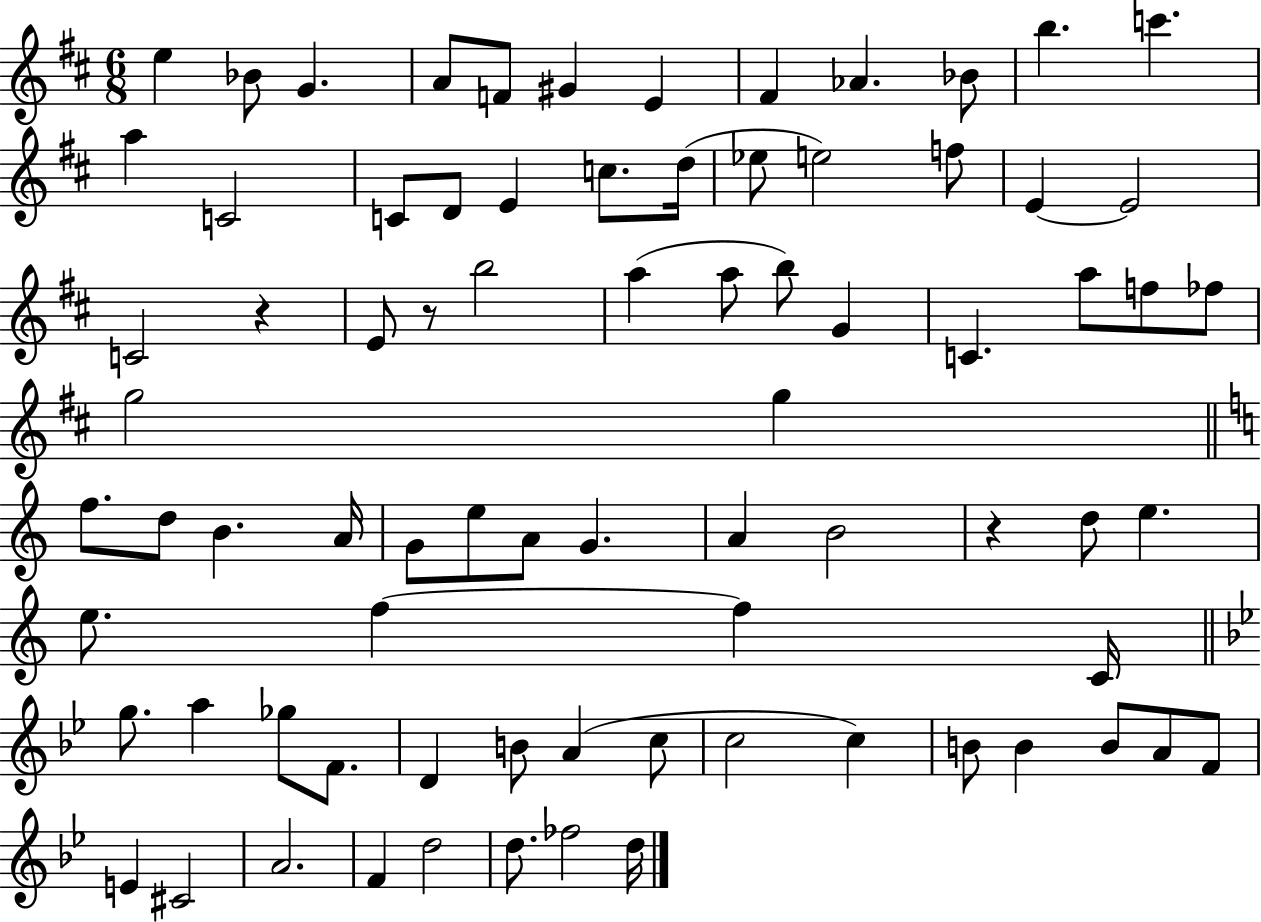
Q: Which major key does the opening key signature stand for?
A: D major